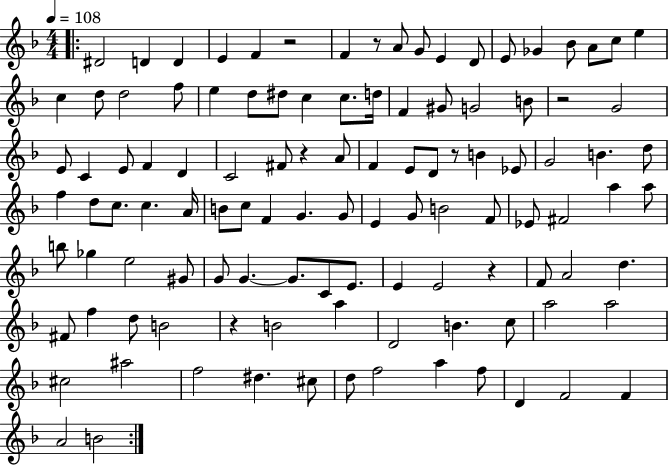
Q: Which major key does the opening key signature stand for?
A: F major